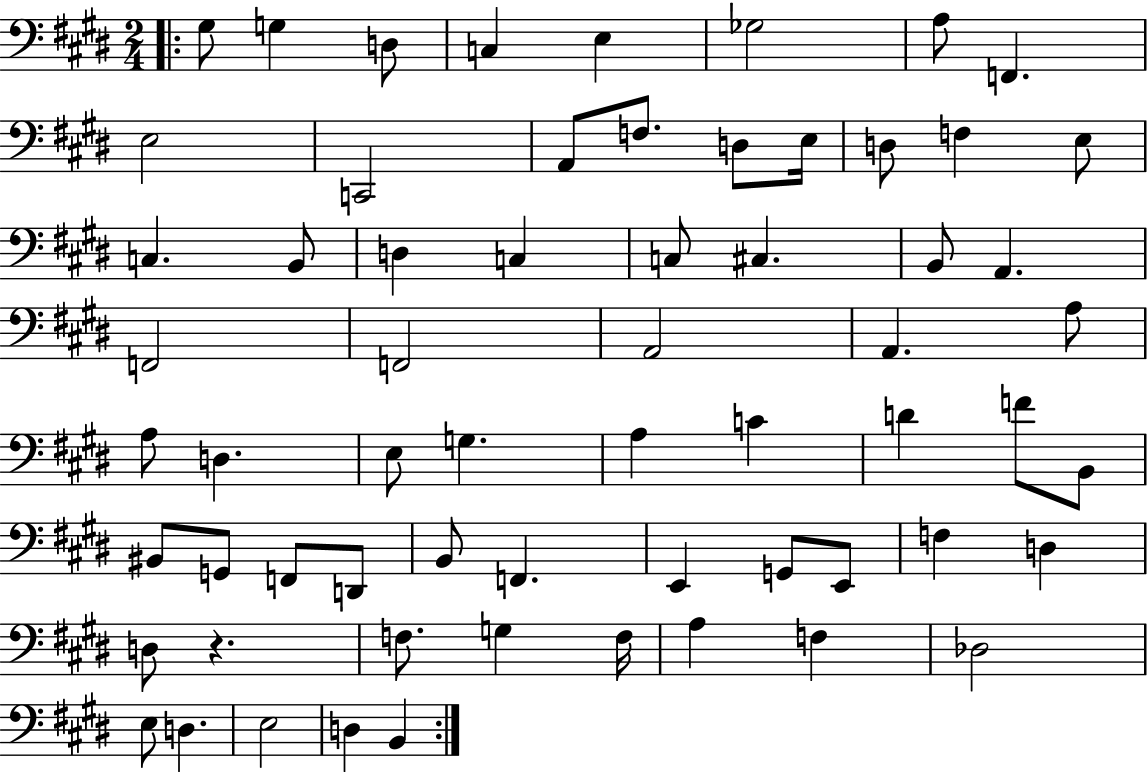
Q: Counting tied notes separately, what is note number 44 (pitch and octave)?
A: B2